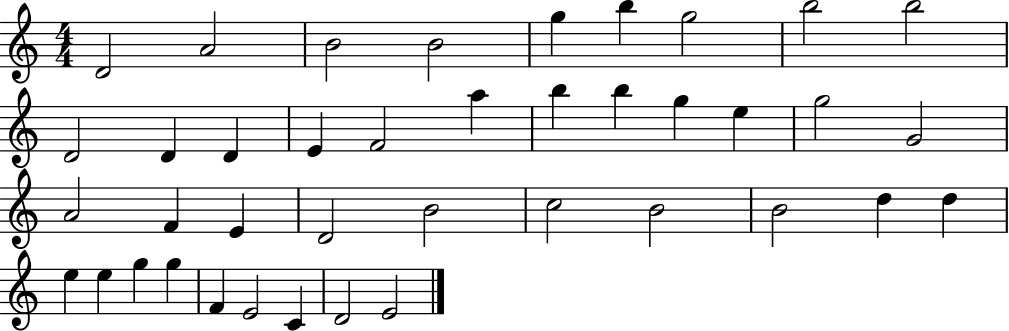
D4/h A4/h B4/h B4/h G5/q B5/q G5/h B5/h B5/h D4/h D4/q D4/q E4/q F4/h A5/q B5/q B5/q G5/q E5/q G5/h G4/h A4/h F4/q E4/q D4/h B4/h C5/h B4/h B4/h D5/q D5/q E5/q E5/q G5/q G5/q F4/q E4/h C4/q D4/h E4/h